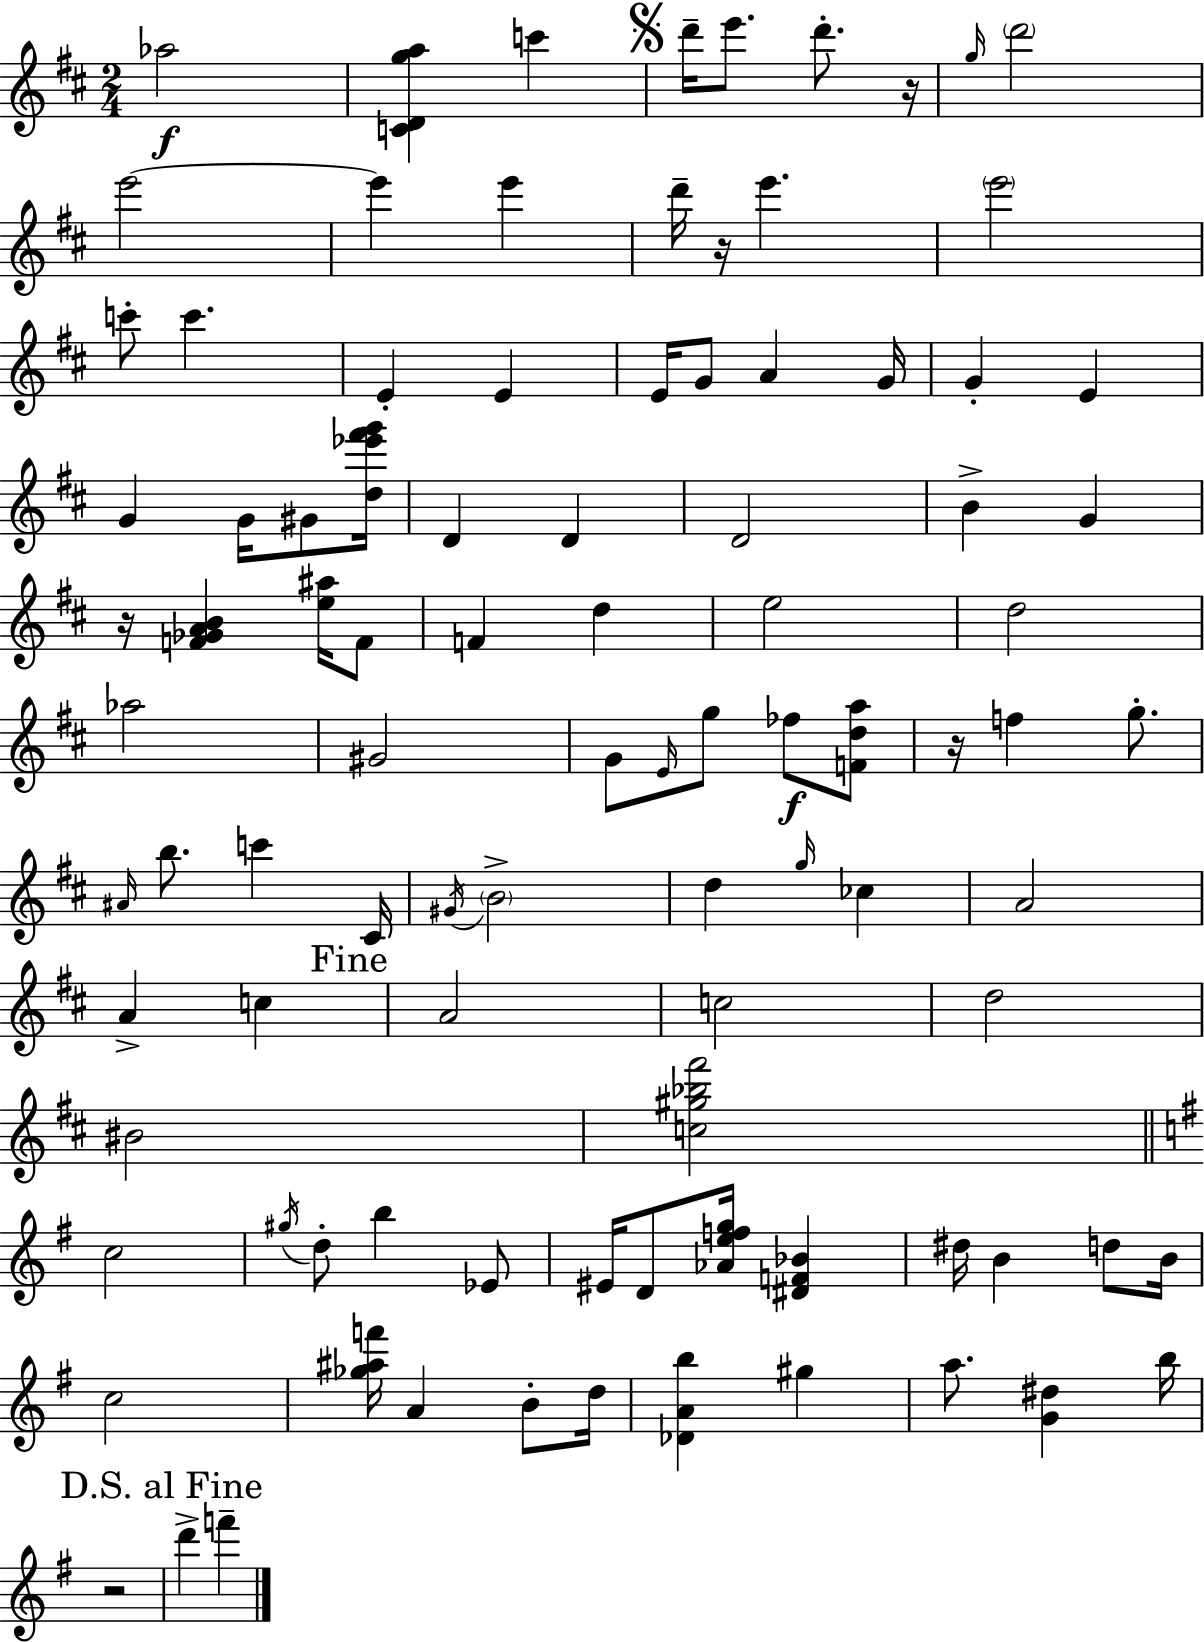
{
  \clef treble
  \numericTimeSignature
  \time 2/4
  \key d \major
  aes''2\f | <c' d' g'' a''>4 c'''4 | \mark \markup { \musicglyph "scripts.segno" } d'''16-- e'''8. d'''8.-. r16 | \grace { g''16 } \parenthesize d'''2 | \break e'''2~ | e'''4 e'''4 | d'''16-- r16 e'''4. | \parenthesize e'''2 | \break c'''8-. c'''4. | e'4-. e'4 | e'16 g'8 a'4 g'16 | g'4-. e'4 | \break g'4 g'16 gis'8 <d'' ees''' fis''' g'''>16 | d'4 d'4 | d'2 | b'4-> g'4 | \break r16 <f' ges' a' b'>4 <e'' ais''>16 f'8 | f'4 d''4 | e''2 | d''2 | \break aes''2 | gis'2 | g'8 \grace { e'16 } g''8 fes''8\f <f' d'' a''>8 | r16 f''4 g''8.-. | \break \grace { ais'16 } b''8. c'''4 cis'16 | \acciaccatura { gis'16 } \parenthesize b'2-> | d''4 \grace { g''16 } ces''4 | a'2 | \break a'4-> c''4 | \once \override Score.RehearsalMark.break-visibility = #begin-of-line-invisible \once \override Score.RehearsalMark.self-alignment-X = #RIGHT \mark "Fine" a'2 | c''2 | d''2 | \break bis'2 | <c'' gis'' bes'' fis'''>2 | \bar "||" \break \key e \minor c''2 | \acciaccatura { gis''16 } d''8-. b''4 ees'8 | eis'16 d'8 <aes' e'' f'' g''>16 <dis' f' bes'>4 | dis''16 b'4 d''8 b'16 | \break c''2 | <ges'' ais'' f'''>16 a'4 b'8-. d''16 | <des' a' b''>4 gis''4 | a''8. <g' dis''>4 b''16 | \break r2 | d'''4-> f'''4-- | \once \override Score.RehearsalMark.break-visibility = #begin-of-line-invisible \once \override Score.RehearsalMark.self-alignment-X = #RIGHT \mark "D.S. al Fine" \bar "|."
}